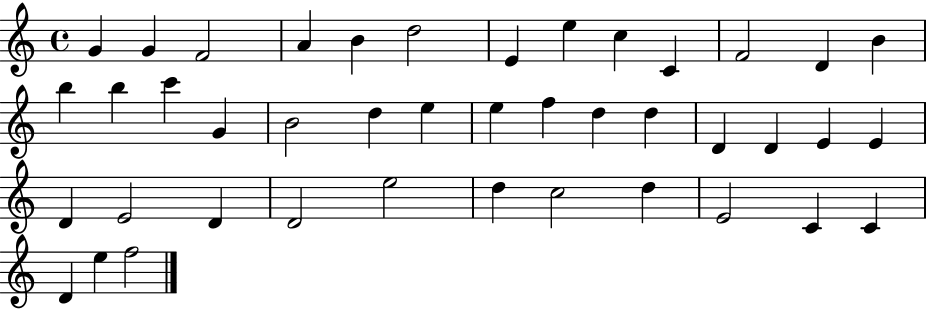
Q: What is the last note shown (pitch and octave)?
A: F5